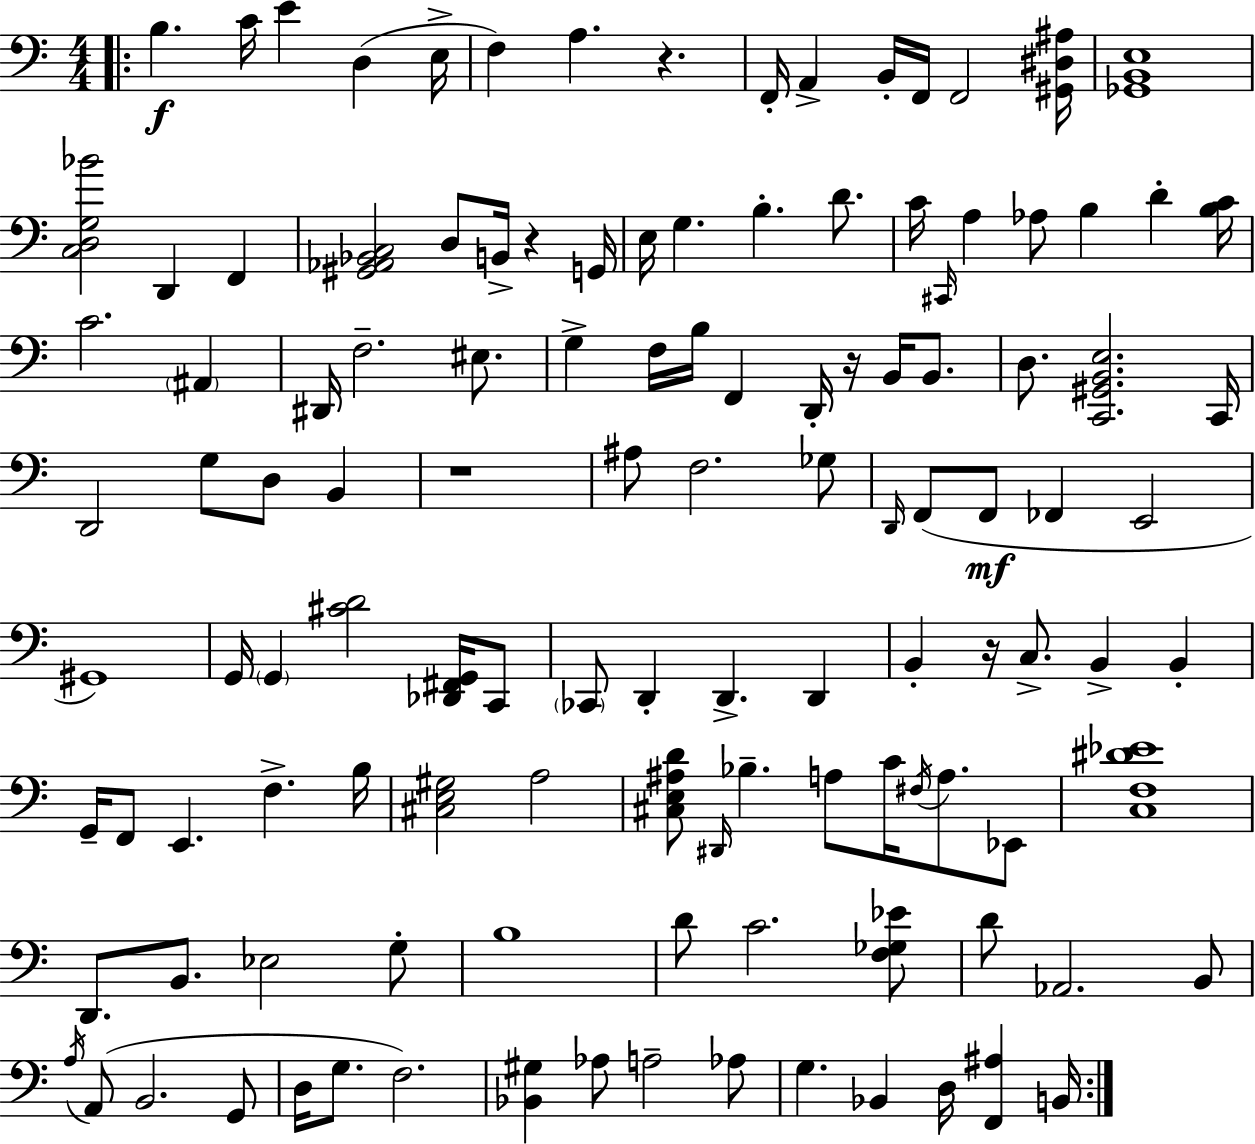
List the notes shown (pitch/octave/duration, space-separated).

B3/q. C4/s E4/q D3/q E3/s F3/q A3/q. R/q. F2/s A2/q B2/s F2/s F2/h [G#2,D#3,A#3]/s [Gb2,B2,E3]/w [C3,D3,G3,Bb4]/h D2/q F2/q [G#2,Ab2,Bb2,C3]/h D3/e B2/s R/q G2/s E3/s G3/q. B3/q. D4/e. C4/s {C#2/s} A3/q Ab3/e B3/q D4/q [B3,C4]/s C4/h. A#2/q D#2/s F3/h. E#3/e. G3/q F3/s B3/s F2/q D2/s R/s B2/s B2/e. D3/e. [C2,G#2,B2,E3]/h. C2/s D2/h G3/e D3/e B2/q R/w A#3/e F3/h. Gb3/e {D2/s} F2/e F2/e Fb2/q E2/h G#2/w G2/s G2/q [C#4,D4]/h [Db2,F#2,G2]/s C2/e Cb2/e D2/q D2/q. D2/q B2/q R/s C3/e. B2/q B2/q G2/s F2/e E2/q. F3/q. B3/s [C#3,E3,G#3]/h A3/h [C#3,E3,A#3,D4]/e {D#2/s} Bb3/q. A3/e C4/s {F#3/s} A3/e. Eb2/e [C3,F3,D#4,Eb4]/w D2/e. B2/e. Eb3/h G3/e B3/w D4/e C4/h. [F3,Gb3,Eb4]/e D4/e Ab2/h. B2/e {A3/s} A2/e B2/h. G2/e D3/s G3/e. F3/h. [Bb2,G#3]/q Ab3/e A3/h Ab3/e G3/q. Bb2/q D3/s [F2,A#3]/q B2/s